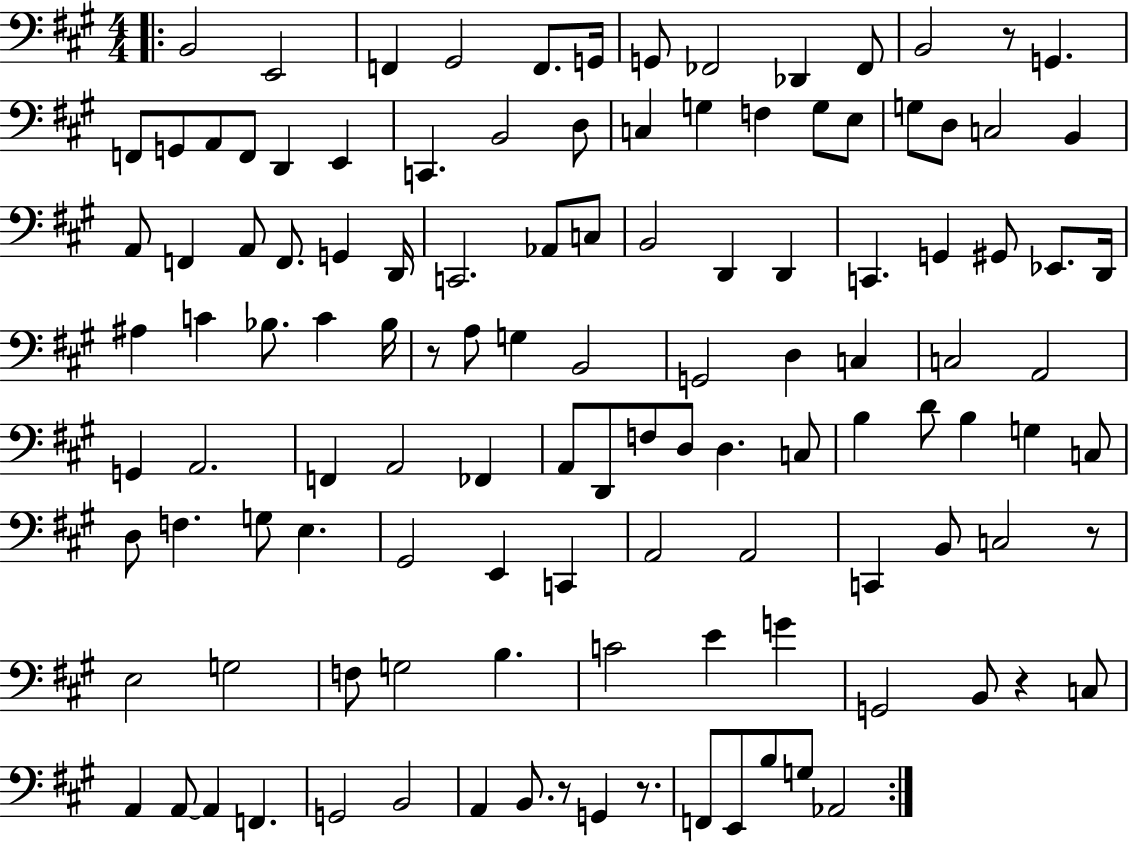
B2/h E2/h F2/q G#2/h F2/e. G2/s G2/e Fb2/h Db2/q Fb2/e B2/h R/e G2/q. F2/e G2/e A2/e F2/e D2/q E2/q C2/q. B2/h D3/e C3/q G3/q F3/q G3/e E3/e G3/e D3/e C3/h B2/q A2/e F2/q A2/e F2/e. G2/q D2/s C2/h. Ab2/e C3/e B2/h D2/q D2/q C2/q. G2/q G#2/e Eb2/e. D2/s A#3/q C4/q Bb3/e. C4/q Bb3/s R/e A3/e G3/q B2/h G2/h D3/q C3/q C3/h A2/h G2/q A2/h. F2/q A2/h Fb2/q A2/e D2/e F3/e D3/e D3/q. C3/e B3/q D4/e B3/q G3/q C3/e D3/e F3/q. G3/e E3/q. G#2/h E2/q C2/q A2/h A2/h C2/q B2/e C3/h R/e E3/h G3/h F3/e G3/h B3/q. C4/h E4/q G4/q G2/h B2/e R/q C3/e A2/q A2/e A2/q F2/q. G2/h B2/h A2/q B2/e. R/e G2/q R/e. F2/e E2/e B3/e G3/e Ab2/h